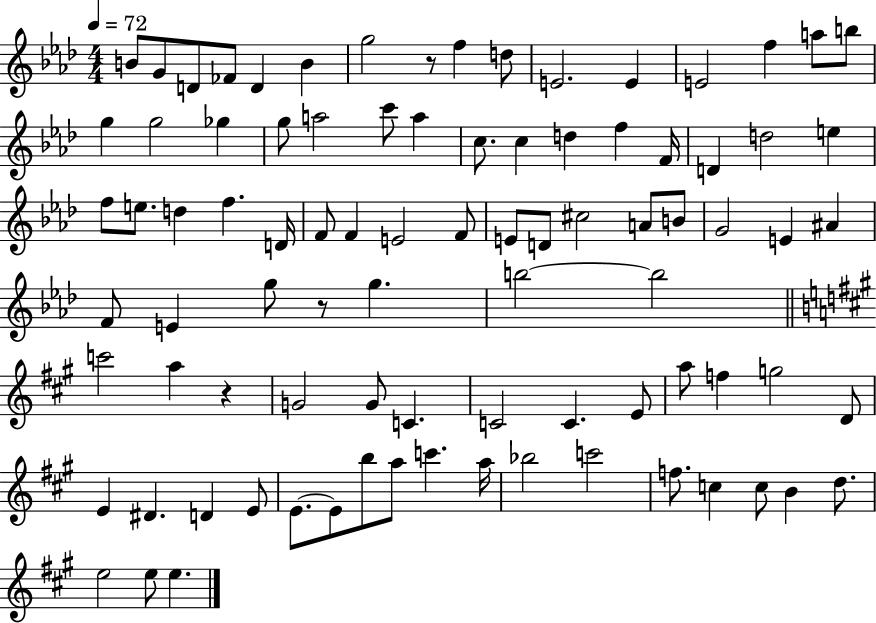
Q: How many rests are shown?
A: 3